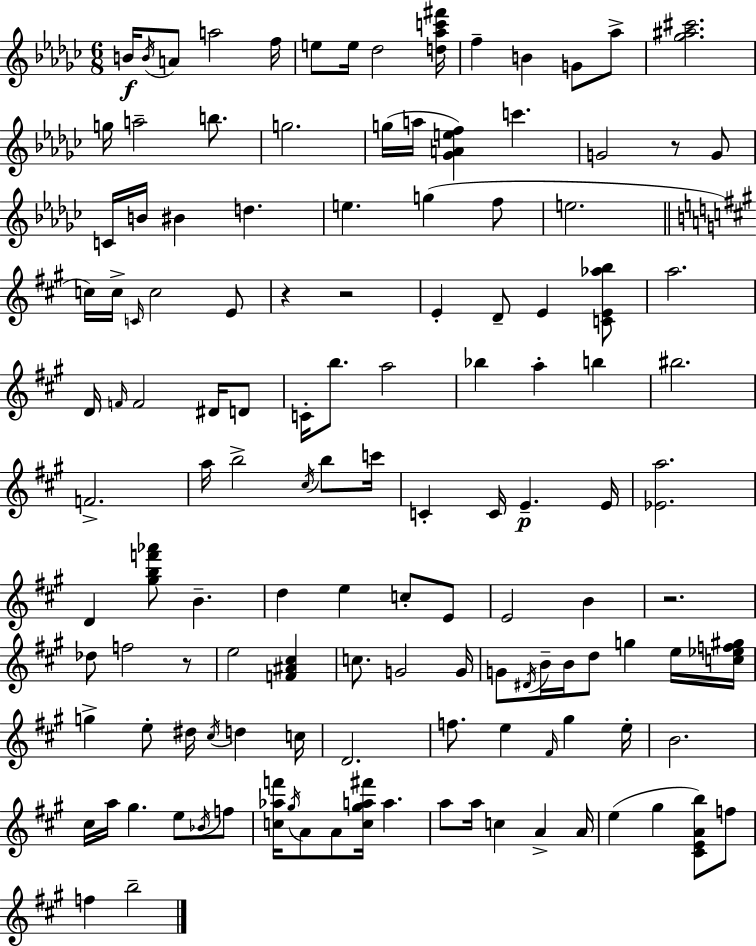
X:1
T:
M:6/8
L:1/8
K:Ebm
!f!=B/2 {/=B/2} =A =a4 f/2 | =e =e/2 d4 [=da=c'^f']/2 | !tenuto!f2 =B2 =G !accent!a | [g^a^c']6 |
=g/2 !tenuto!=a4 =b3/2 | =g6 | (=g/2 =a/2 [_G=A=ef]2) =c'3 | =G4 z =G |
=C/2 =B/2 ^B2 =d3 | =e3 (=g2 f | =e6 ||
K:A
=c/2) !accent!=c/2 {=C/2} =c4 E | z2 z4 | .E2 !tenuto!D E2 [=CE_ab] | a6 |
D/2 {=F/2} =F4 ^D/2 =D | .=C/2 b3/2 a4 | _b2 .a2 =b2 | ^b6 |
!accent!=F6 | a/2 !accent!b4 {/c/2} b =c'/2 | .=C2 =C/2 !p!!tenuto!E3 E/2 | [_Ea]6 |
D2 [gb=f'_a'] !tenuto!B3 | d2 e2 .=c E | E4 B2 | z6 |
_d =f4 z | e4 [=F^Ac]2 | =c3/2 =G4 =G/2 | =G {/^D/2} !tenuto!B/2 B/2 =d =g2 e/2 [=c_e=f^g]/2 |
!accent!=g2 .e ^d/2 {/c/2} =d2 =c/2 | D6 | =f3/2 e2 {^F/2} g2 .e/2 | B6 |
c/2 a/2 g3 e {/_B/2} =f | [=c_a=f']/2 {/g/2} =A =A [=cg=a^f']/2 =a3 | a a/2 =c2 !accent!A2 A/2 | (e2 g2 [CEAb]) =f |
=f2 !tenuto!b4 |]